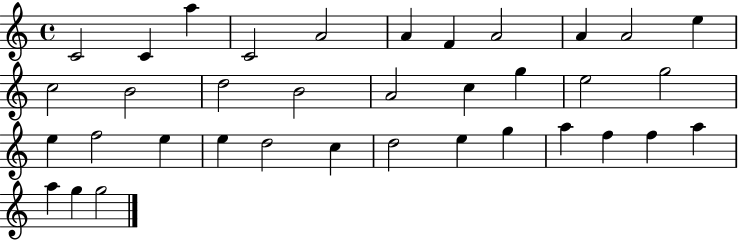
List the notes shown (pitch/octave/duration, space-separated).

C4/h C4/q A5/q C4/h A4/h A4/q F4/q A4/h A4/q A4/h E5/q C5/h B4/h D5/h B4/h A4/h C5/q G5/q E5/h G5/h E5/q F5/h E5/q E5/q D5/h C5/q D5/h E5/q G5/q A5/q F5/q F5/q A5/q A5/q G5/q G5/h